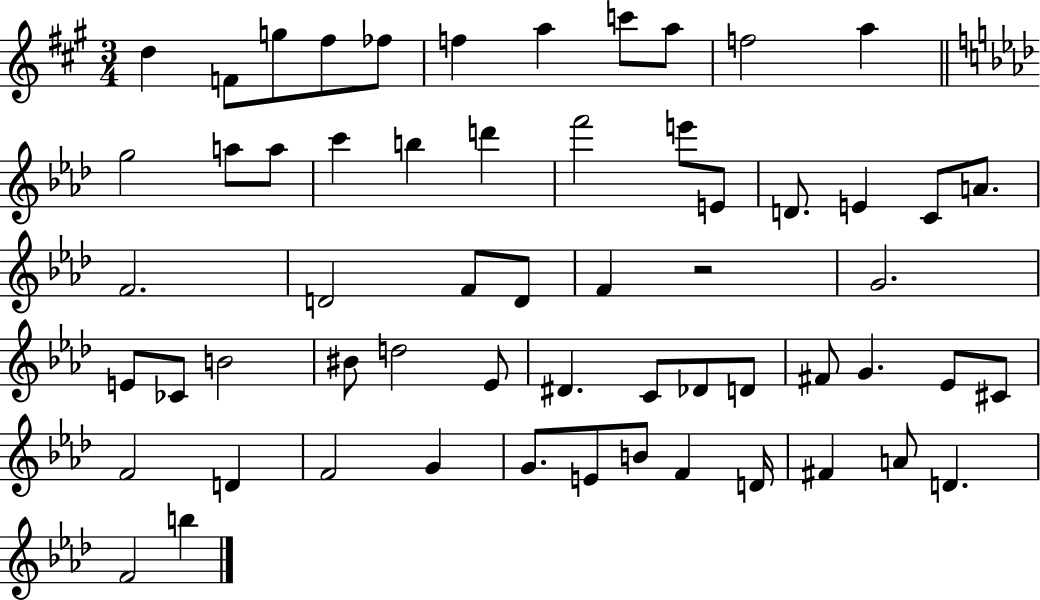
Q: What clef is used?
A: treble